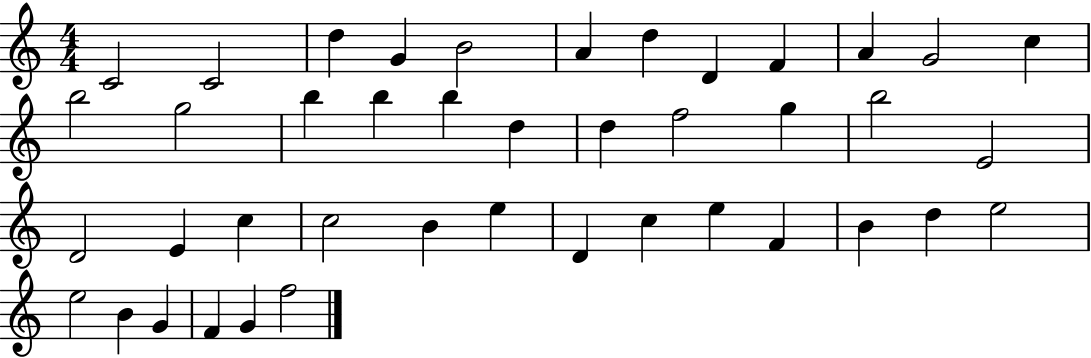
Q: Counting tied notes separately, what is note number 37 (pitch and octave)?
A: E5